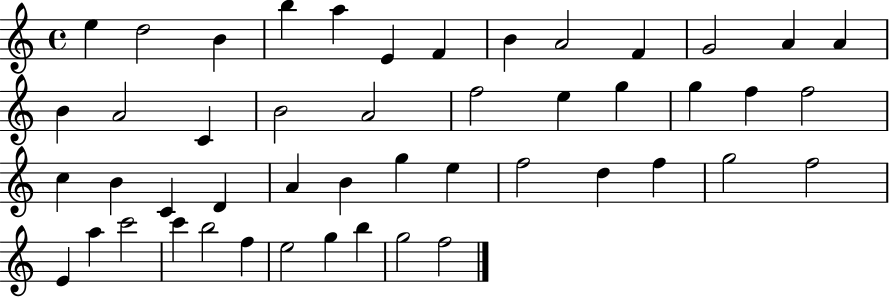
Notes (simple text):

E5/q D5/h B4/q B5/q A5/q E4/q F4/q B4/q A4/h F4/q G4/h A4/q A4/q B4/q A4/h C4/q B4/h A4/h F5/h E5/q G5/q G5/q F5/q F5/h C5/q B4/q C4/q D4/q A4/q B4/q G5/q E5/q F5/h D5/q F5/q G5/h F5/h E4/q A5/q C6/h C6/q B5/h F5/q E5/h G5/q B5/q G5/h F5/h